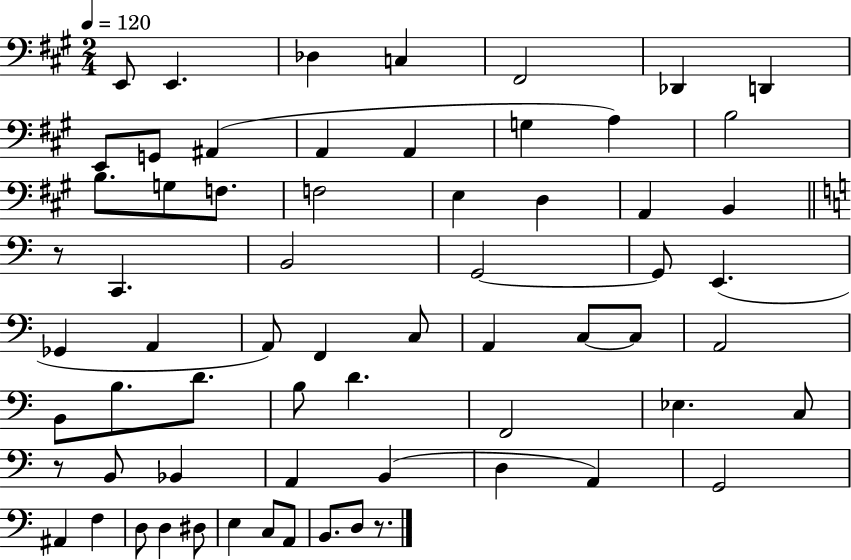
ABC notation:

X:1
T:
M:2/4
L:1/8
Q:1/4=120
K:A clef=bass
E,, E,,3 | _D,2 =C,2 | F,,4 | _D,,2 =D,,2 |
E,, =G,, (^A,,2 | A,,2 A,,2 | =G,2 A,2) | B,4 |
B,3/2 =G, =F,3/2 | =F,4 | E,2 D,2 | A,,2 B,,2 ||
K:C clef=bass
z C,,3 | B,,4 | G,,4- | G,, (E,,3 |
_G,,2 A,,2 | A,,) F,,2 C, | A,,2 C,- C, | A,,4 |
B,, B,3/2 D3/2 | B, D3 | F,,4 | _E,3 C, |
z B,, _B,,2 | A,,2 (B,,2 | D,2 A,,2) | G,,4 |
^A,,2 F,2 | D, D,2 ^D, | E,2 C, A,, | B,,3/2 D, z3/2 |]